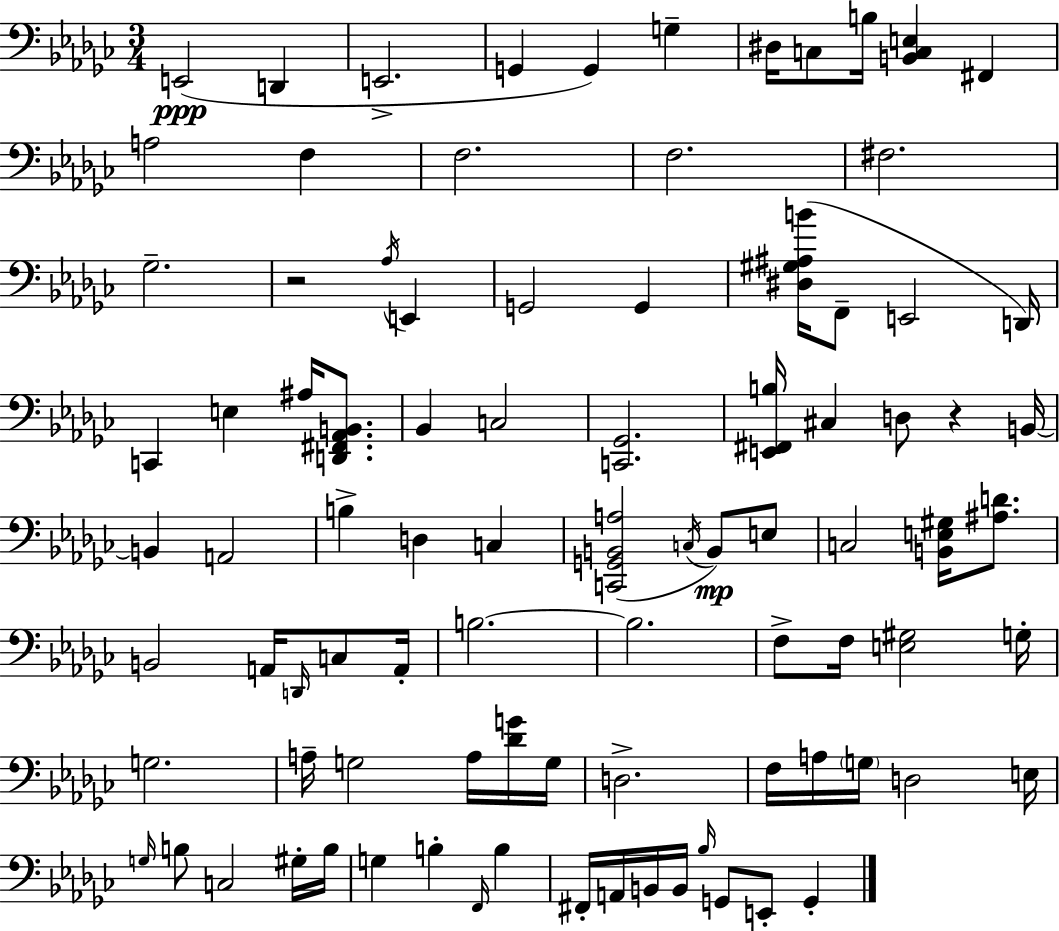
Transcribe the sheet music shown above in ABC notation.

X:1
T:
M:3/4
L:1/8
K:Ebm clef=bass
(!ppp!=E,,4 =D,,2 | !accent!=E,,6 | =G,,2 =G,,2) !tenuto!=G,2 | ^D,/2 =C, =B,/2 [=B,,=C,=E,]2 ^F,,2 |
=A,4 F,2 | F,6 | F,6 | ^F,6 |
!tenuto!G,6 | z4 {/A,/2} =E,,2 | =G,,4 =G,,2 | ([^D,^G,^A,=B]/2 !tenuto!F,, =E,,4 =D,,/2) |
=C,,2 =E,2 ^A,/2 [=D,,^F,,_A,,=B,,]3/2 | B,,2 =C,4 | [=C,,G,,]6 | [=E,,^F,,=B,]/2 ^C,2 =D, z2 =B,,/2- |
=B,,2 =A,,4 | !accent!=B,2 =D,2 =C,2 | ([=C,,=G,,=B,,=A,]4 {/=C,/2} !mp!=B,,) =E, | =C,4 [=B,,=E,^G,]/2 [^A,=D]3/2 |
=B,,4 =A,,/2 {=D,,/2} =C, .=A,,/2 | =B,6- | =B,6 | !accent!F, F,/2 [=E,^G,]4 .=G,/2 |
=G,6 | !tenuto!=A,/2 =G,4 =A,/2 [D=G]/2 =G,/2 | !accent!=D,6 | F,/2 =A,/2 =G,/2 =D,4 =E,/2 |
{=G,/2} =B, =C,4 .^G,/2 =B,/2 | =G,2 .=B,2 {F,,/2} =B,2 | .^F,,/2 =A,,/2 =B,,/2 =B,,/2 {_B,/2} =G,, .=E,, .=G,,2 |]